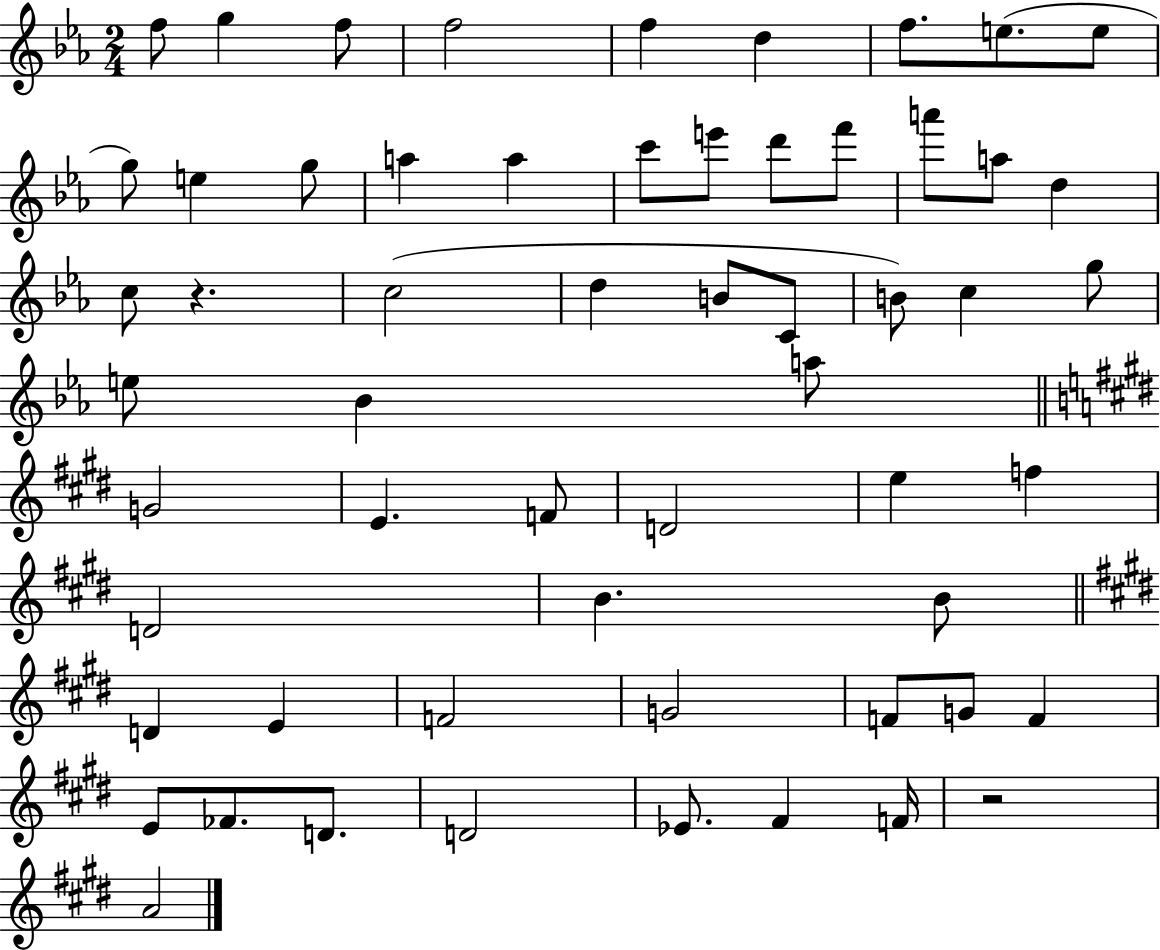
{
  \clef treble
  \numericTimeSignature
  \time 2/4
  \key ees \major
  f''8 g''4 f''8 | f''2 | f''4 d''4 | f''8. e''8.( e''8 | \break g''8) e''4 g''8 | a''4 a''4 | c'''8 e'''8 d'''8 f'''8 | a'''8 a''8 d''4 | \break c''8 r4. | c''2( | d''4 b'8 c'8 | b'8) c''4 g''8 | \break e''8 bes'4 a''8 | \bar "||" \break \key e \major g'2 | e'4. f'8 | d'2 | e''4 f''4 | \break d'2 | b'4. b'8 | \bar "||" \break \key e \major d'4 e'4 | f'2 | g'2 | f'8 g'8 f'4 | \break e'8 fes'8. d'8. | d'2 | ees'8. fis'4 f'16 | r2 | \break a'2 | \bar "|."
}